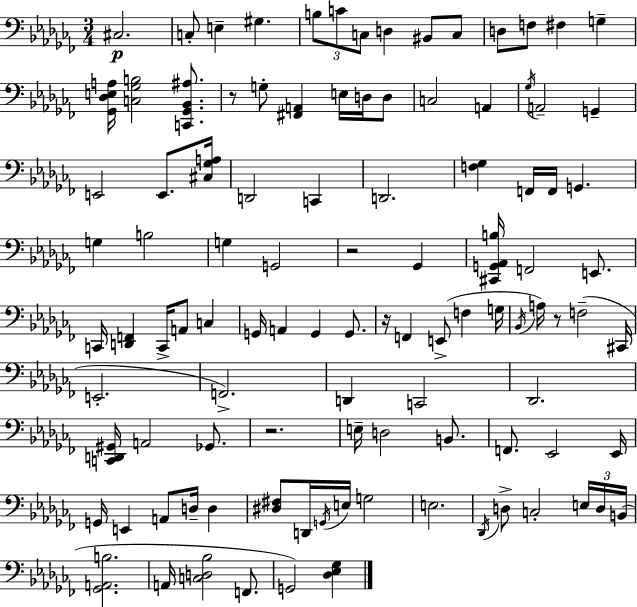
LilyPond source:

{
  \clef bass
  \numericTimeSignature
  \time 3/4
  \key aes \minor
  cis2.\p | c8-. e4-- gis4. | \tuplet 3/2 { b8 c'8 c8 } d4 bis,8 c8 | d8 f8 fis4 g4-- | \break <ges, des e a>16 <c ges b>2 <c, ges, bes, ais>8. | r8 g8-. <fis, a,>4 e16 d16 d8 | c2 a,4 | \acciaccatura { ges16 } a,2-- g,4-- | \break e,2 e,8. <cis ges a>16 | d,2 c,4 | d,2. | <f ges>4 f,16 f,16 g,4. | \break g4 b2 | g4 g,2 | r2 ges,4 | <cis, g, aes, b>16 f,2 e,8. | \break c,16 <d, f,>4 c,16-> a,8 c4 | g,16 a,4 g,4 g,8. | r16 f,4 e,8->( f4 g16 | \acciaccatura { bes,16 }) a16 r8 f2--( cis,16 | \break e,2.-. | f,2.->) | d,4 c,2 | des,2. | \break <c, d, gis,>16 a,2 ges,8. | r2. | e16-- d2 b,8. | f,8. ees,2 ees,16 | \break g,16 e,4 a,8 d16-- d4 | <dis fis>8 d,16 \acciaccatura { g,16 } e16 g2 | e2. | \acciaccatura { des,16 } d8-> c2-. \tuplet 3/2 { e16 d16 b,16( } | \break <ges, a, b>2. | a,16 <c d bes>2 f,8. | g,2) <des ees ges>4 | \bar "|."
}